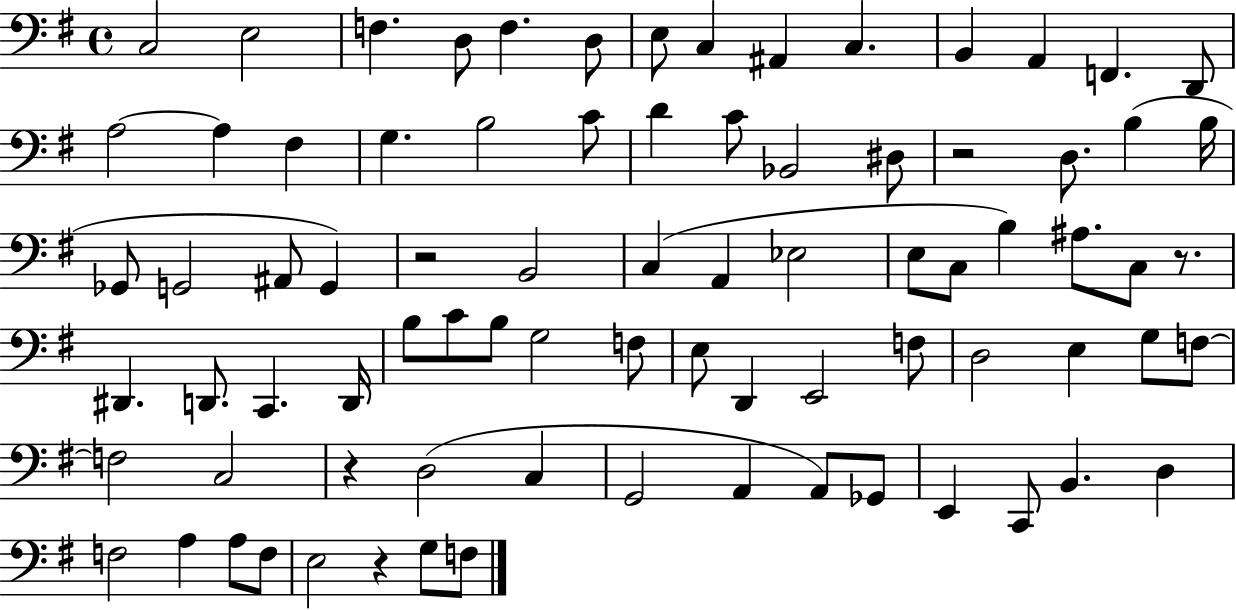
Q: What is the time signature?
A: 4/4